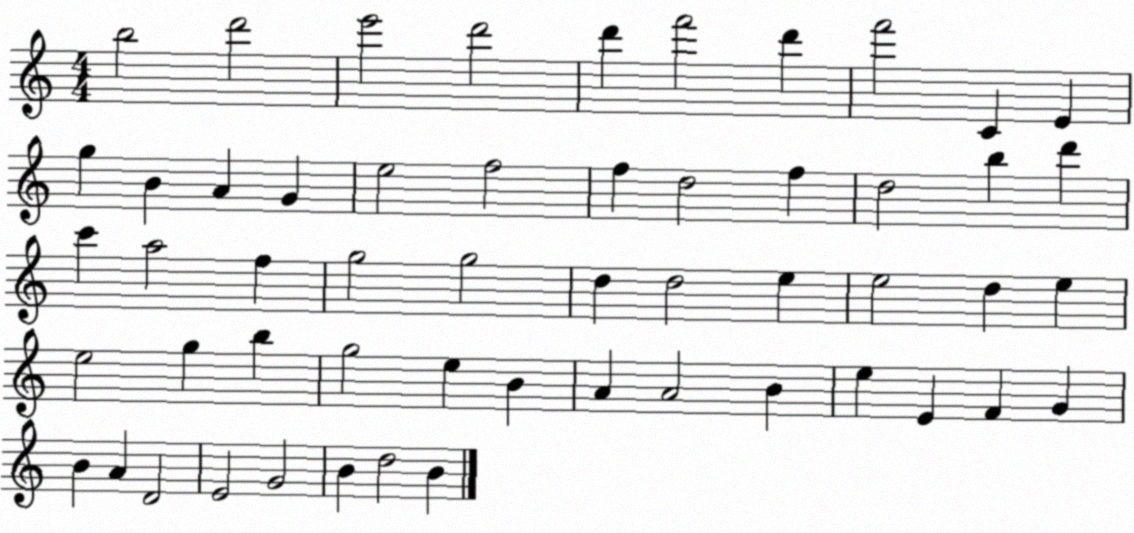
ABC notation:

X:1
T:
M:4/4
L:1/8
K:C
b4 d'4 | e'4 d'4 | d'2 f'4 d'2 | f'4 C2 E2 |
g2 B2 A2 G2 | e4 f4 | f2 d4 f2 | d4 b2 d'2 |
c'2 a4 f2 | g4 g4 | d2 d4 e2 | e4 d2 e2 |
e4 g2 b2 | g4 e2 B2 | A2 A4 B2 | e2 E2 F2 G2 |
B2 A2 D4 | E4 G4 | B2 d4 B2 |]